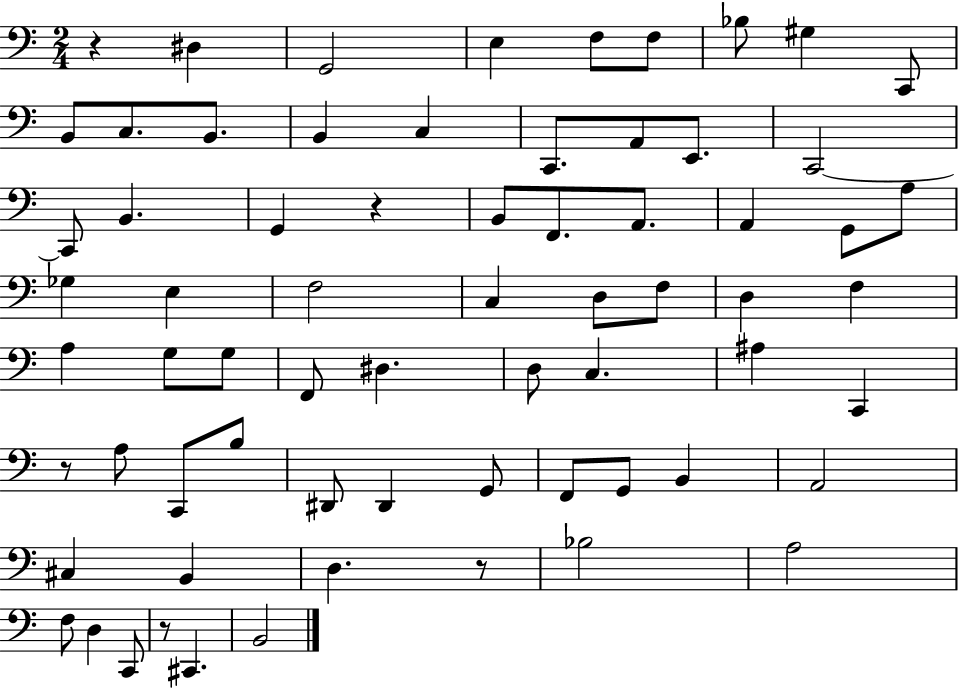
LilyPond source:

{
  \clef bass
  \numericTimeSignature
  \time 2/4
  \key c \major
  r4 dis4 | g,2 | e4 f8 f8 | bes8 gis4 c,8 | \break b,8 c8. b,8. | b,4 c4 | c,8. a,8 e,8. | c,2~ | \break c,8 b,4. | g,4 r4 | b,8 f,8. a,8. | a,4 g,8 a8 | \break ges4 e4 | f2 | c4 d8 f8 | d4 f4 | \break a4 g8 g8 | f,8 dis4. | d8 c4. | ais4 c,4 | \break r8 a8 c,8 b8 | dis,8 dis,4 g,8 | f,8 g,8 b,4 | a,2 | \break cis4 b,4 | d4. r8 | bes2 | a2 | \break f8 d4 c,8 | r8 cis,4. | b,2 | \bar "|."
}